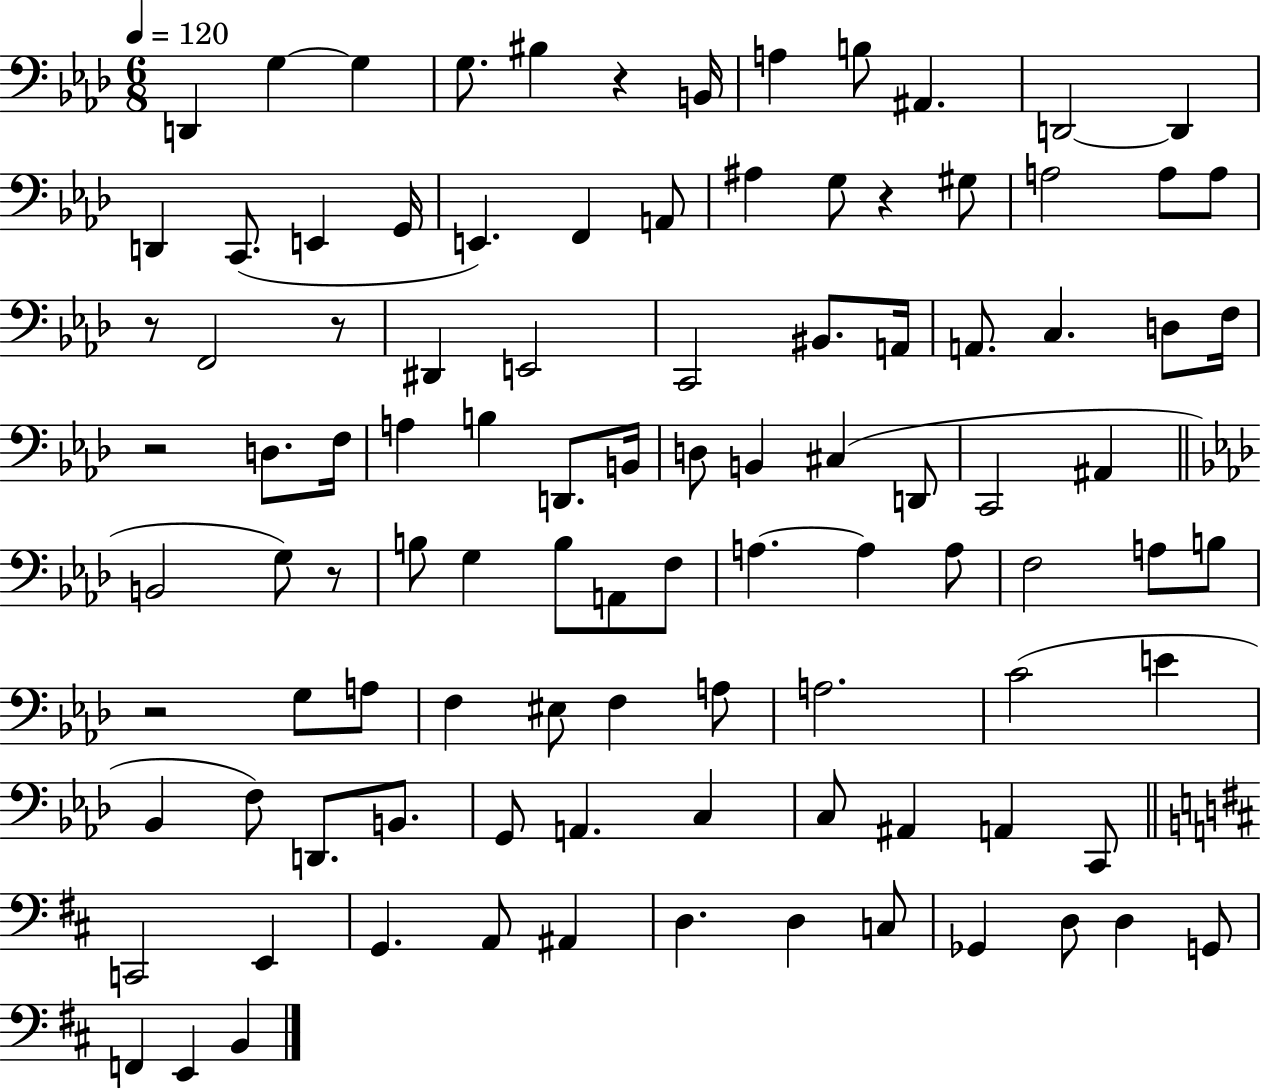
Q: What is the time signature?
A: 6/8